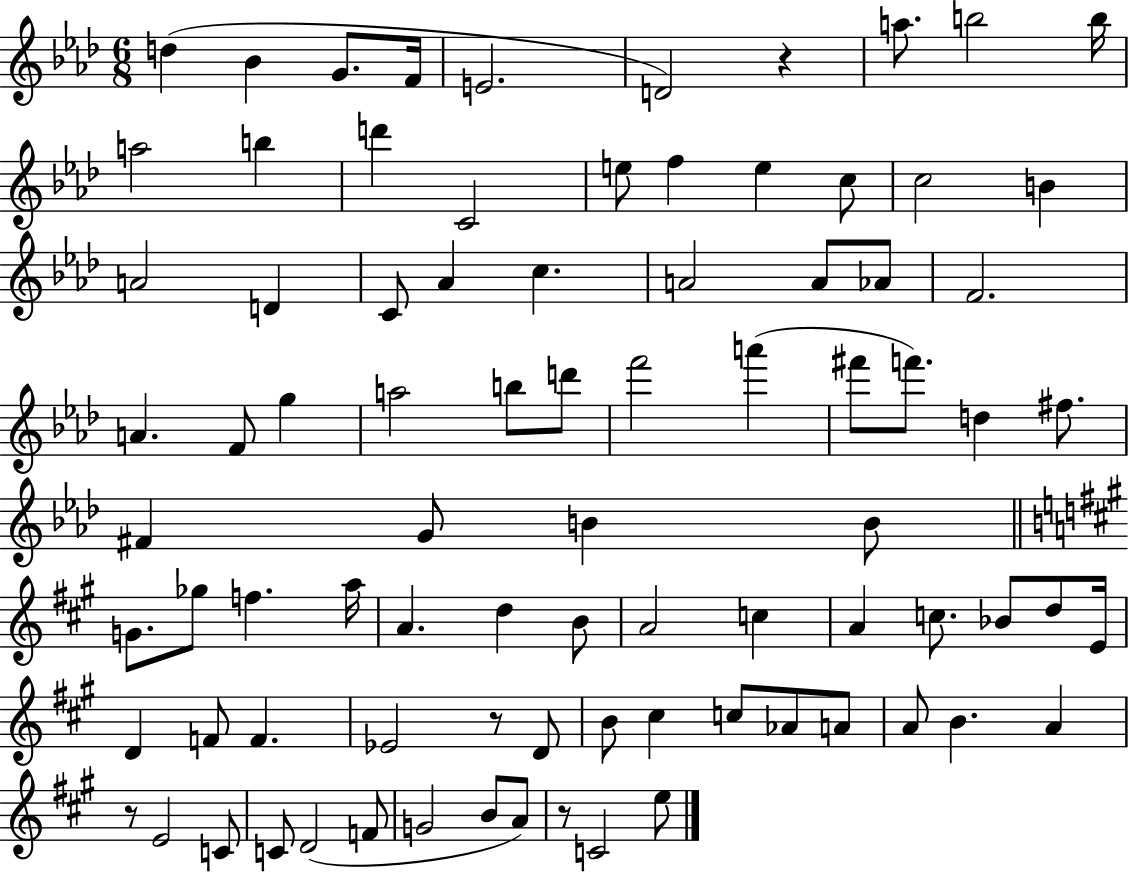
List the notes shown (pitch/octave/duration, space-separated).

D5/q Bb4/q G4/e. F4/s E4/h. D4/h R/q A5/e. B5/h B5/s A5/h B5/q D6/q C4/h E5/e F5/q E5/q C5/e C5/h B4/q A4/h D4/q C4/e Ab4/q C5/q. A4/h A4/e Ab4/e F4/h. A4/q. F4/e G5/q A5/h B5/e D6/e F6/h A6/q F#6/e F6/e. D5/q F#5/e. F#4/q G4/e B4/q B4/e G4/e. Gb5/e F5/q. A5/s A4/q. D5/q B4/e A4/h C5/q A4/q C5/e. Bb4/e D5/e E4/s D4/q F4/e F4/q. Eb4/h R/e D4/e B4/e C#5/q C5/e Ab4/e A4/e A4/e B4/q. A4/q R/e E4/h C4/e C4/e D4/h F4/e G4/h B4/e A4/e R/e C4/h E5/e